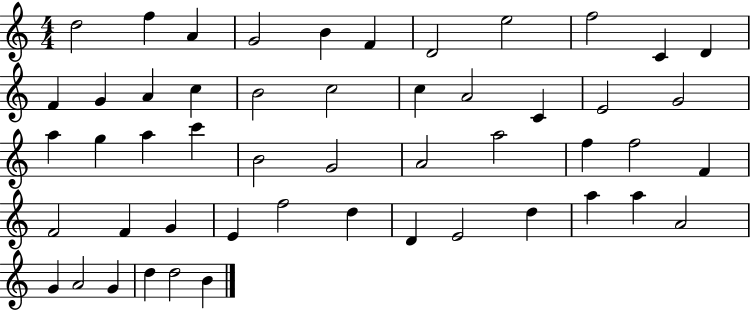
{
  \clef treble
  \numericTimeSignature
  \time 4/4
  \key c \major
  d''2 f''4 a'4 | g'2 b'4 f'4 | d'2 e''2 | f''2 c'4 d'4 | \break f'4 g'4 a'4 c''4 | b'2 c''2 | c''4 a'2 c'4 | e'2 g'2 | \break a''4 g''4 a''4 c'''4 | b'2 g'2 | a'2 a''2 | f''4 f''2 f'4 | \break f'2 f'4 g'4 | e'4 f''2 d''4 | d'4 e'2 d''4 | a''4 a''4 a'2 | \break g'4 a'2 g'4 | d''4 d''2 b'4 | \bar "|."
}